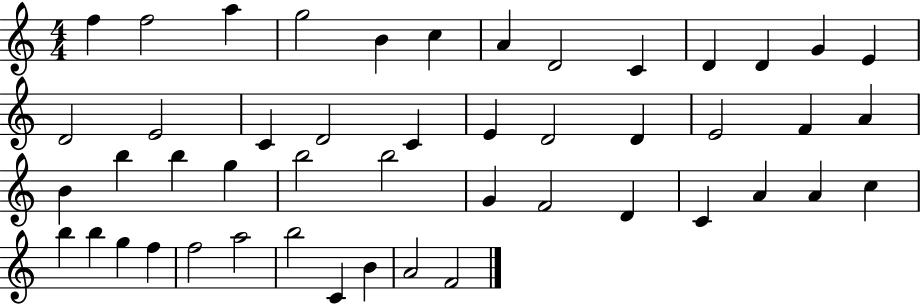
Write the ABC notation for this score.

X:1
T:
M:4/4
L:1/8
K:C
f2 f4 a2 | g4 B2 c2 | A2 D4 C2 | D2 D2 G2 E2 |
D4 E4 | C2 D4 C2 | E2 D4 D2 | E4 F2 A2 |
B2 b2 b2 g2 | b4 b4 | G2 F4 D2 | C2 A2 A2 c2 |
b2 b2 g2 f2 | f4 a4 | b4 C2 B2 | A4 F4 |]